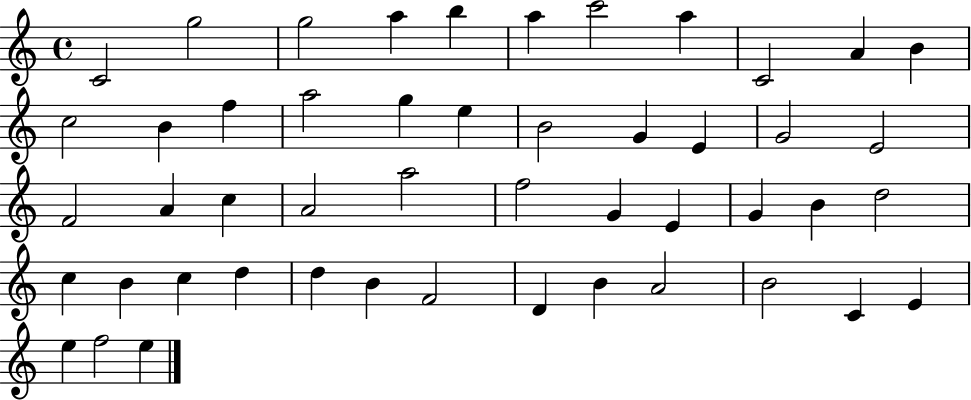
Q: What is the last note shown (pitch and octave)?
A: E5